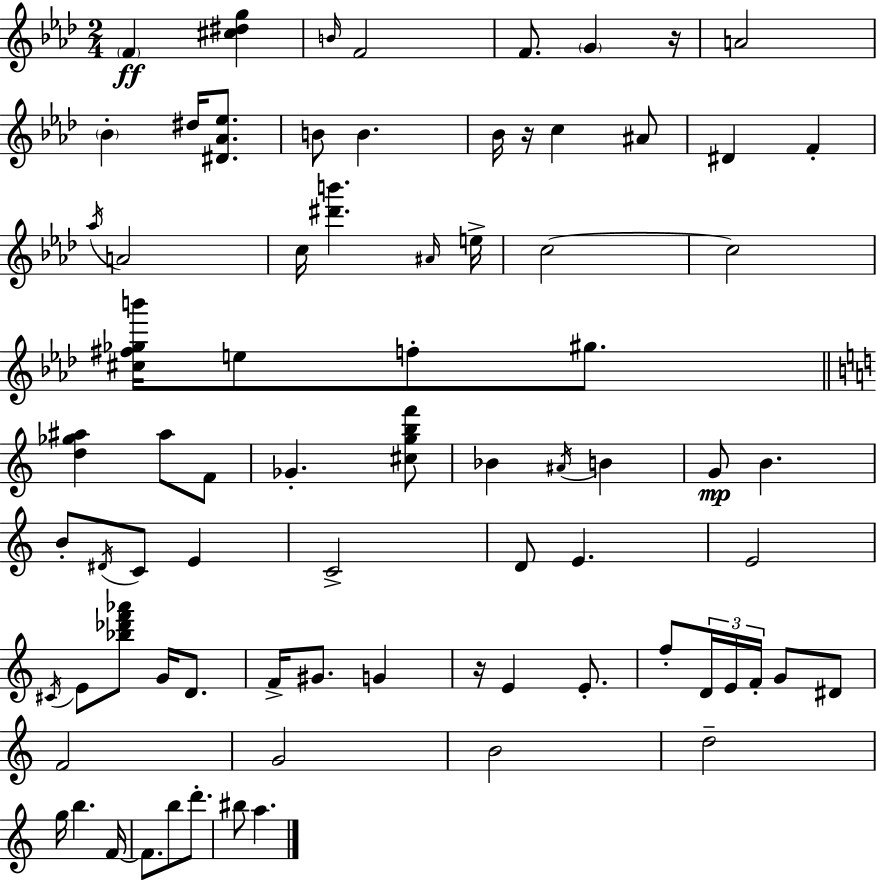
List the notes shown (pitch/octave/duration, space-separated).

F4/q [C#5,D#5,G5]/q {B4/s} F4/h F4/e. G4/q R/s A4/h Bb4/q D#5/s [D#4,Ab4,Eb5]/e. B4/e B4/q. Bb4/s R/s C5/q A#4/e D#4/q F4/q {Ab5/s} A4/h C5/s [D#6,B6]/q. {A#4/s} E5/s C5/h C5/h [C#5,F#5,Gb5,B6]/s E5/e F5/e G#5/e. [D5,Gb5,A#5]/q A#5/e F4/e Gb4/q. [C#5,G5,B5,F6]/e Bb4/q {A#4/s} B4/q G4/e B4/q. B4/e {D#4/s} C4/e E4/q C4/h D4/e E4/q. E4/h {C#4/s} E4/e [Bb5,Db6,F6,Ab6]/e G4/s D4/e. F4/s G#4/e. G4/q R/s E4/q E4/e. F5/e 3(D4/s E4/s F4/s) G4/e D#4/e F4/h G4/h B4/h D5/h G5/s B5/q. F4/s F4/e. B5/e D6/e. B#5/e A5/q.